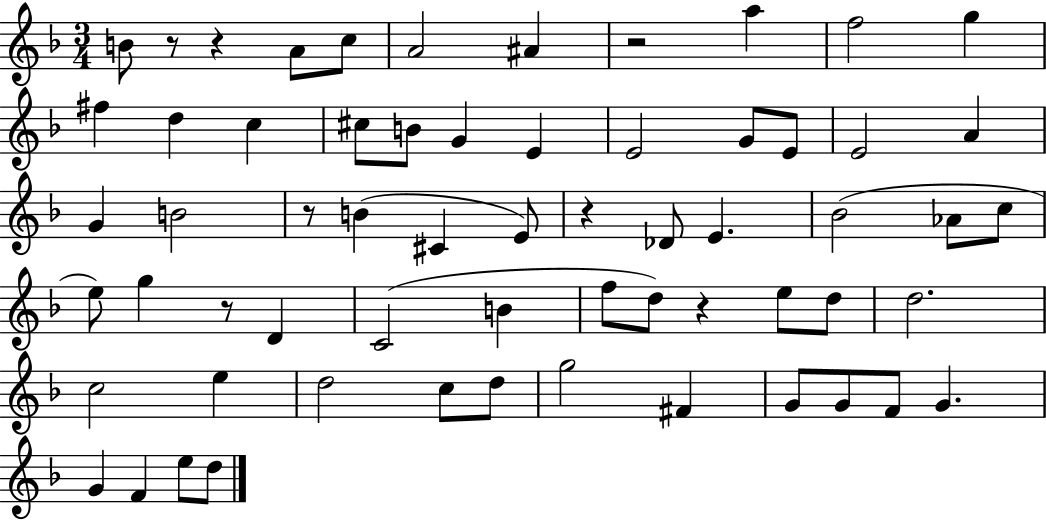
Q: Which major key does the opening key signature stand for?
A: F major